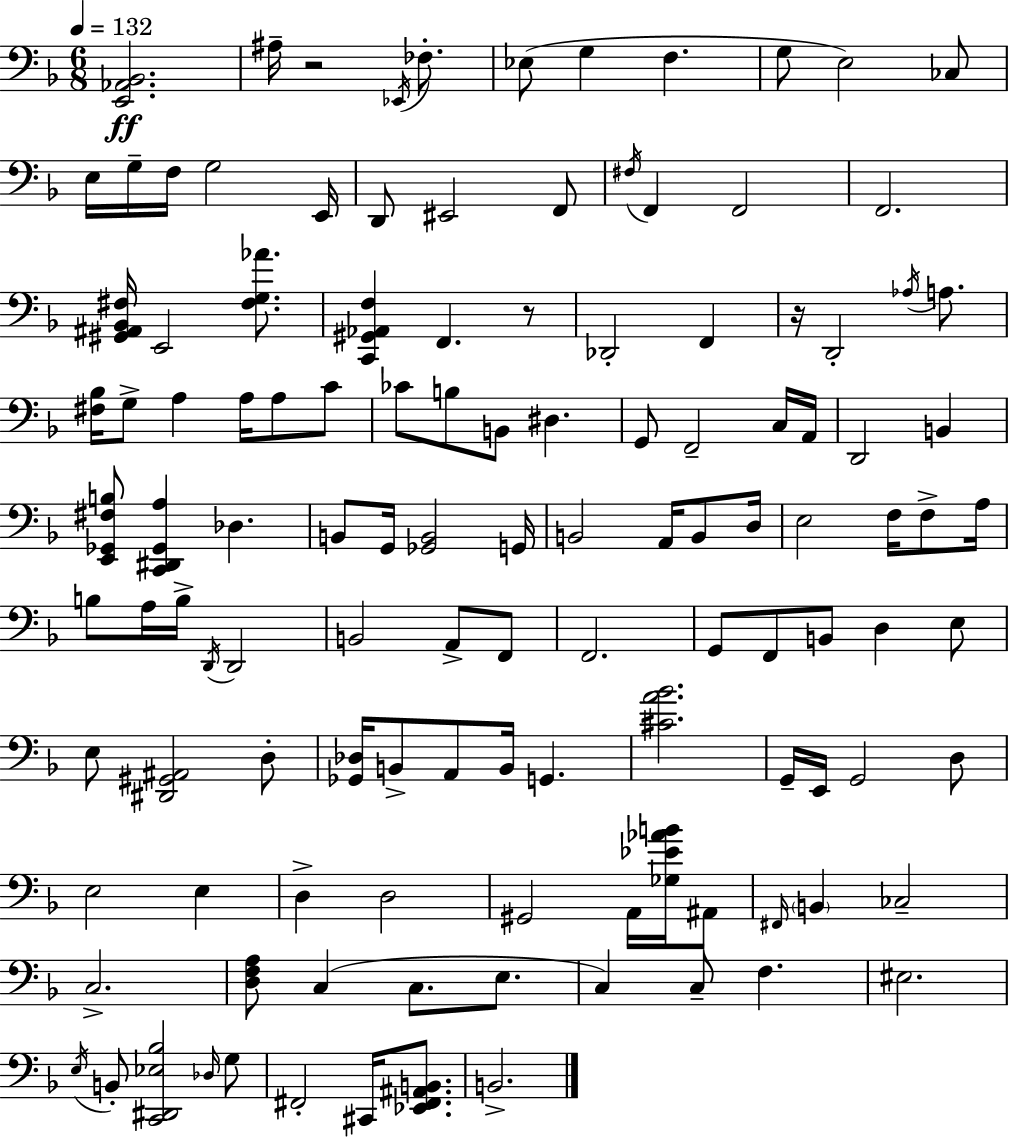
{
  \clef bass
  \numericTimeSignature
  \time 6/8
  \key d \minor
  \tempo 4 = 132
  <e, aes, bes,>2.\ff | ais16-- r2 \acciaccatura { ees,16 } fes8.-. | ees8( g4 f4. | g8 e2) ces8 | \break e16 g16-- f16 g2 e,16 | d,8 eis,2 f,8 | \acciaccatura { fis16 } f,4 f,2 | f,2. | \break <gis, ais, bes, fis>16 e,2 <fis g aes'>8. | <c, gis, aes, f>4 f,4. r8 | des,2-. f,4 | r16 d,2-. \acciaccatura { aes16 } a8. | \break <fis bes>16 g8-> a4 a16 a8 c'8 | ces'8 b8 b,8 dis4. | g,8 f,2-- c16 a,16 | d,2 b,4 | \break <e, ges, fis b>8 <c, dis, ges, a>4 des4. | b,8 g,16 <ges, b,>2 g,16 | b,2 a,16 b,8 d16 | e2 f16 f8-> a16 | \break b8 a16 b16-> \acciaccatura { d,16 } d,2 | b,2 a,8-> f,8 | f,2. | g,8 f,8 b,8 d4 e8 | \break e8 <dis, gis, ais,>2 d8-. | <ges, des>16 b,8-> a,8 b,16 g,4. | <cis' a' bes'>2. | g,16-- e,16 g,2 d8 | \break e2 e4 | d4-> d2 | gis,2 a,16 <ges ees' aes' b'>16 ais,8 | \grace { fis,16 } \parenthesize b,4 ces2-- | \break c2.-> | <d f a>8 c4( c8. e8. | c4) c8-- f4. | eis2. | \break \acciaccatura { e16 } b,8-. <c, dis, ees bes>2 \grace { des16 } g8 | fis,2-. cis,16 <ees, fis, ais, b,>8. | b,2.-> | \bar "|."
}